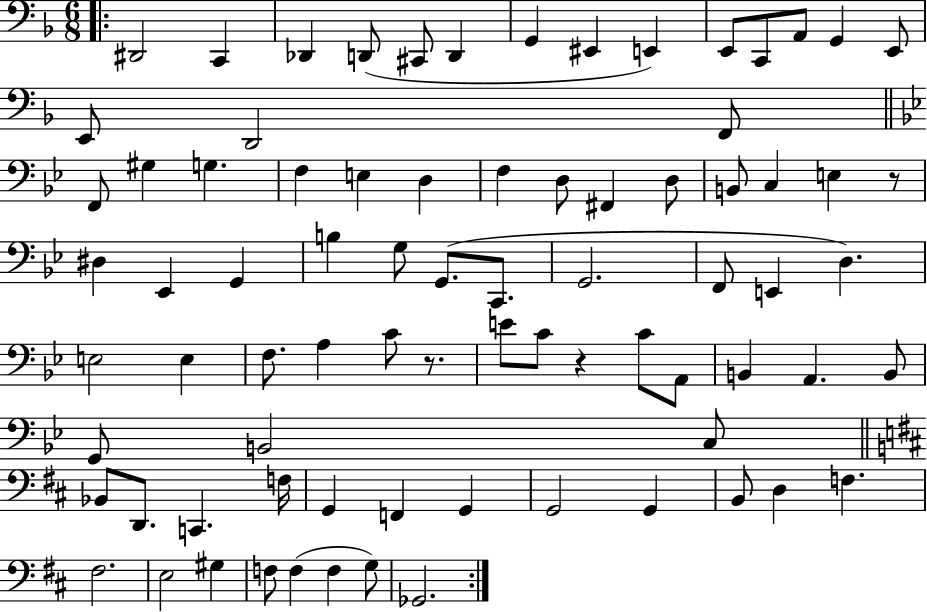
D#2/h C2/q Db2/q D2/e C#2/e D2/q G2/q E#2/q E2/q E2/e C2/e A2/e G2/q E2/e E2/e D2/h F2/e F2/e G#3/q G3/q. F3/q E3/q D3/q F3/q D3/e F#2/q D3/e B2/e C3/q E3/q R/e D#3/q Eb2/q G2/q B3/q G3/e G2/e. C2/e. G2/h. F2/e E2/q D3/q. E3/h E3/q F3/e. A3/q C4/e R/e. E4/e C4/e R/q C4/e A2/e B2/q A2/q. B2/e G2/e B2/h C3/e Bb2/e D2/e. C2/q. F3/s G2/q F2/q G2/q G2/h G2/q B2/e D3/q F3/q. F#3/h. E3/h G#3/q F3/e F3/q F3/q G3/e Gb2/h.